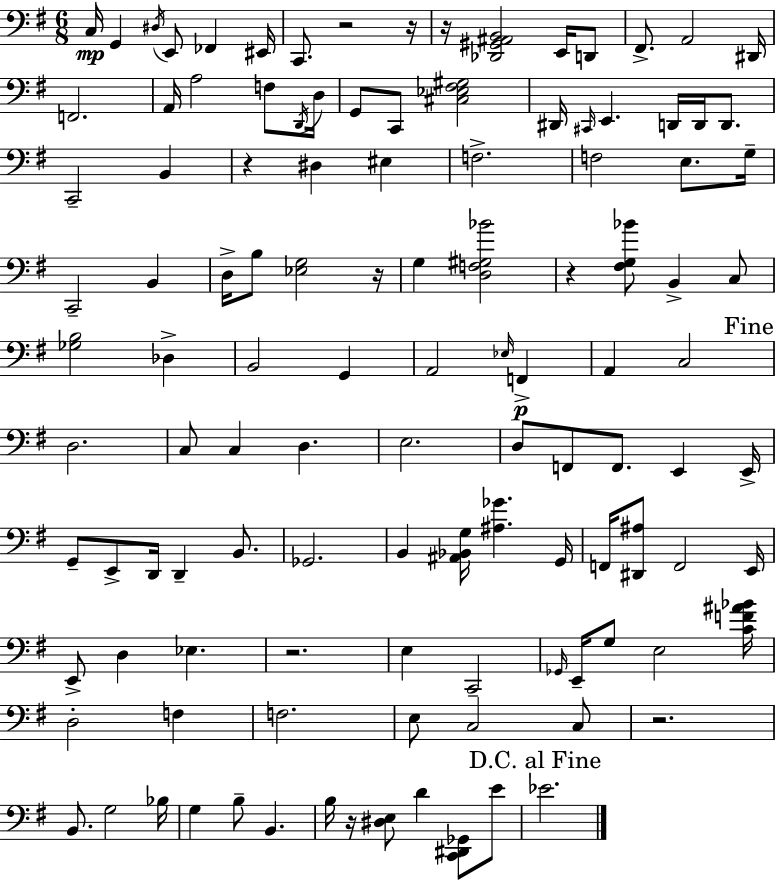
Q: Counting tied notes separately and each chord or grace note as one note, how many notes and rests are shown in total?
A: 116